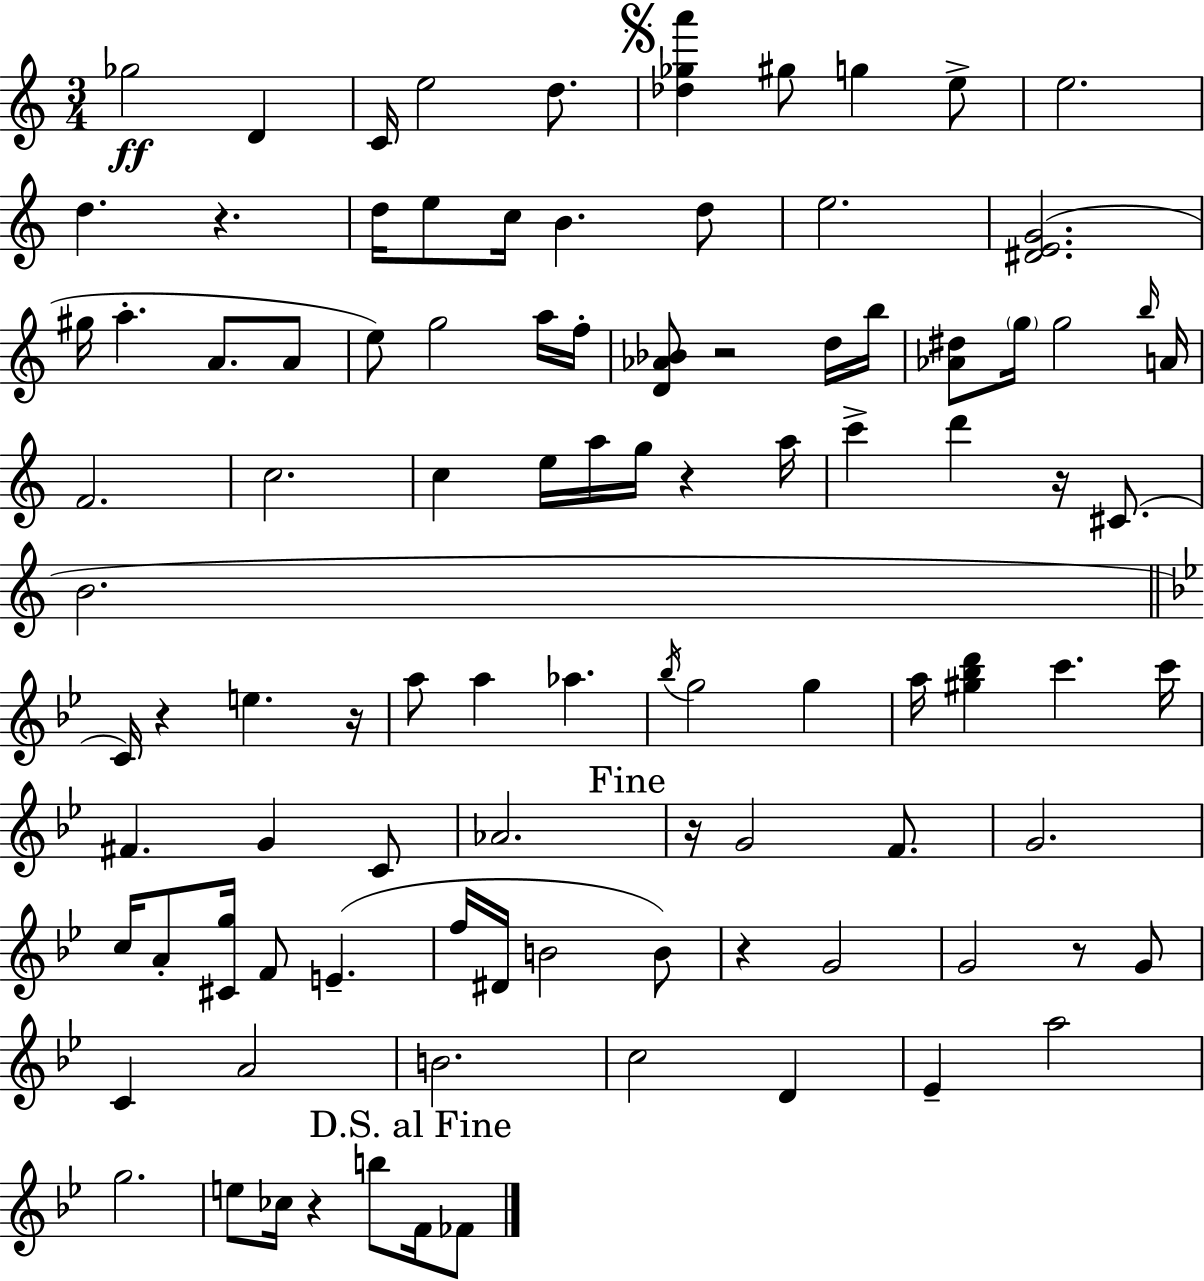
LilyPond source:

{
  \clef treble
  \numericTimeSignature
  \time 3/4
  \key a \minor
  ges''2\ff d'4 | c'16 e''2 d''8. | \mark \markup { \musicglyph "scripts.segno" } <des'' ges'' a'''>4 gis''8 g''4 e''8-> | e''2. | \break d''4. r4. | d''16 e''8 c''16 b'4. d''8 | e''2. | <dis' e' g'>2.( | \break gis''16 a''4.-. a'8. a'8 | e''8) g''2 a''16 f''16-. | <d' aes' bes'>8 r2 d''16 b''16 | <aes' dis''>8 \parenthesize g''16 g''2 \grace { b''16 } a'16 | \break f'2. | c''2. | c''4 e''16 a''16 g''16 r4 a''16 | c'''4-> d'''4 r16 cis'8.( | \break b'2. | \bar "||" \break \key bes \major c'16) r4 e''4. r16 | a''8 a''4 aes''4. | \acciaccatura { bes''16 } g''2 g''4 | a''16 <gis'' bes'' d'''>4 c'''4. c'''16 | \break fis'4. g'4 c'8 | aes'2. | \once \override Score.RehearsalMark.break-visibility = #begin-of-line-invisible \once \override Score.RehearsalMark.self-alignment-X = #RIGHT \mark "Fine" r16 g'2 f'8. | g'2. | \break c''16 a'8-. <cis' g''>16 f'8 e'4.--( | f''16 dis'16 b'2 b'8) | r4 g'2 | g'2 r8 g'8 | \break c'4 a'2 | b'2. | c''2 d'4 | ees'4-- a''2 | \break g''2. | e''8 ces''16 r4 b''8 f'16 fes'8 | \once \override Score.RehearsalMark.break-visibility = #begin-of-line-invisible \once \override Score.RehearsalMark.self-alignment-X = #RIGHT \mark "D.S. al Fine" \bar "|."
}